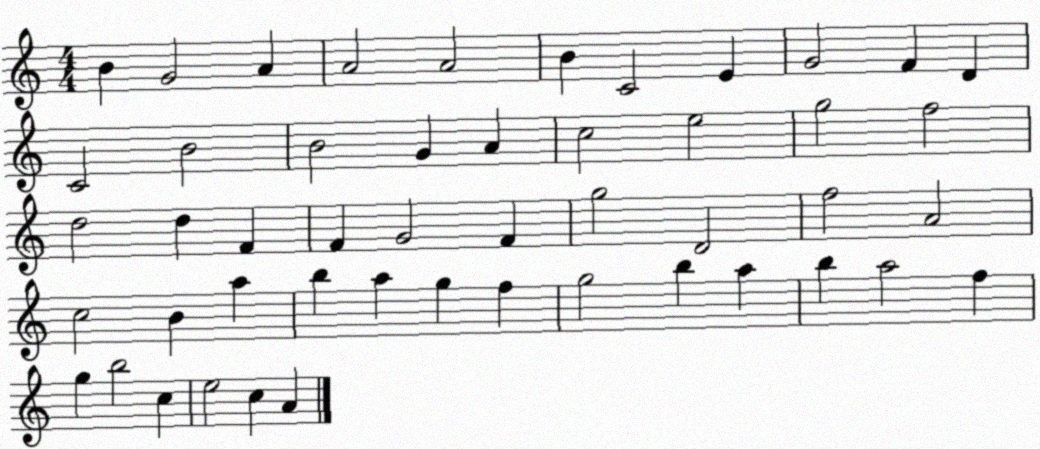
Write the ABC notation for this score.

X:1
T:
M:4/4
L:1/8
K:C
B2 G4 A2 | A4 A4 | B2 C4 E2 | G4 F2 D2 |
C4 B4 | B4 G2 A2 | c4 e4 | g4 f4 |
d4 d2 F2 | F2 G4 F2 | g4 D4 | f4 A4 |
c4 B2 a2 | b2 a2 g2 f2 | g4 b2 a2 | b2 a4 f2 |
g2 b4 c2 | e4 c2 A2 |]